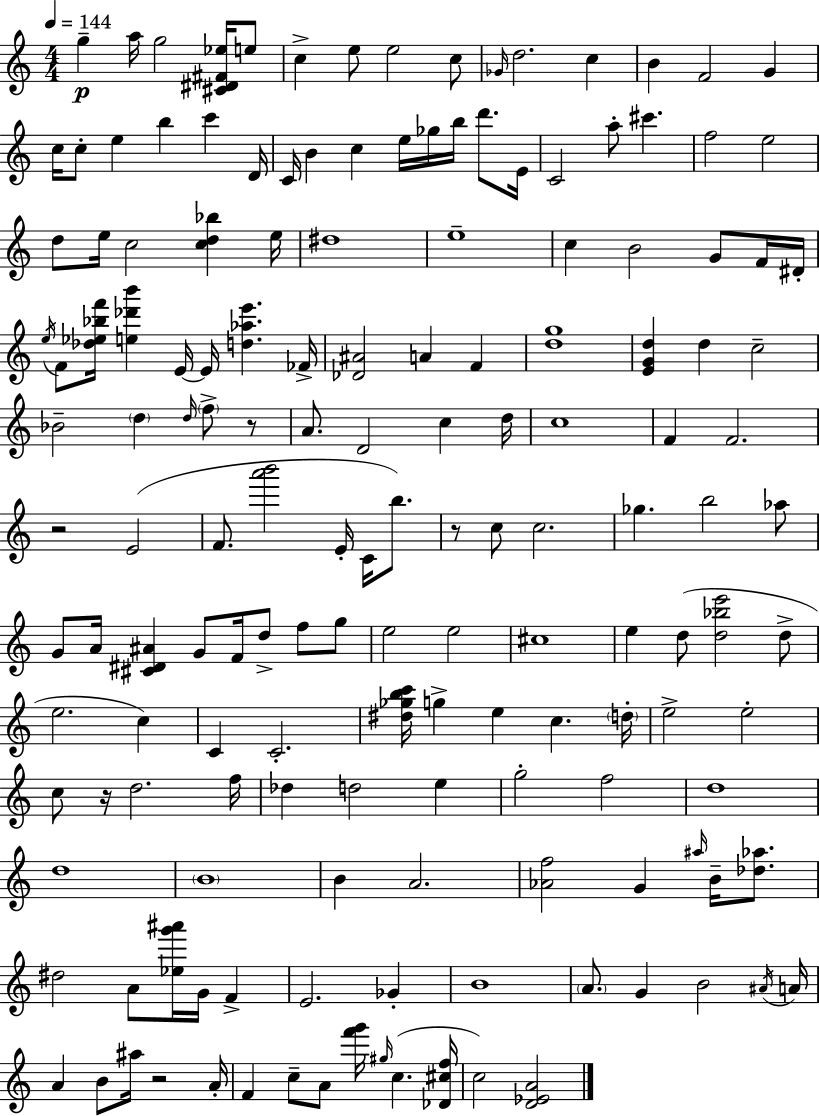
G5/q A5/s G5/h [C#4,D#4,F#4,Eb5]/s E5/e C5/q E5/e E5/h C5/e {Gb4/s} D5/h. C5/q B4/q F4/h G4/q C5/s C5/e E5/q B5/q C6/q D4/s C4/s B4/q C5/q E5/s Gb5/s B5/s D6/e. E4/s C4/h A5/e C#6/q. F5/h E5/h D5/e E5/s C5/h [C5,D5,Bb5]/q E5/s D#5/w E5/w C5/q B4/h G4/e F4/s D#4/s {E5/s} F4/e [Db5,Eb5,Bb5,F6]/s [E5,Db6,B6]/q E4/s E4/s [D5,Ab5,E6]/q. Fb4/s [Db4,A#4]/h A4/q F4/q [D5,G5]/w [E4,G4,D5]/q D5/q C5/h Bb4/h D5/q {D5/s} F5/e R/e A4/e. D4/h C5/q D5/s C5/w F4/q F4/h. R/h E4/h F4/e. [A6,B6]/h E4/s C4/s B5/e. R/e C5/e C5/h. Gb5/q. B5/h Ab5/e G4/e A4/s [C#4,D#4,A#4]/q G4/e F4/s D5/e F5/e G5/e E5/h E5/h C#5/w E5/q D5/e [D5,Bb5,E6]/h D5/e E5/h. C5/q C4/q C4/h. [D#5,Gb5,B5,C6]/s G5/q E5/q C5/q. D5/s E5/h E5/h C5/e R/s D5/h. F5/s Db5/q D5/h E5/q G5/h F5/h D5/w D5/w B4/w B4/q A4/h. [Ab4,F5]/h G4/q {A#5/s} B4/s [Db5,Ab5]/e. D#5/h A4/e [Eb5,G6,A#6]/s G4/s F4/q E4/h. Gb4/q B4/w A4/e. G4/q B4/h {A#4/s} A4/s A4/q B4/e A#5/s R/h A4/s F4/q C5/e A4/e [F6,G6]/s {G#5/s} C5/q. [Db4,C#5,F5]/s C5/h [D4,Eb4,A4]/h